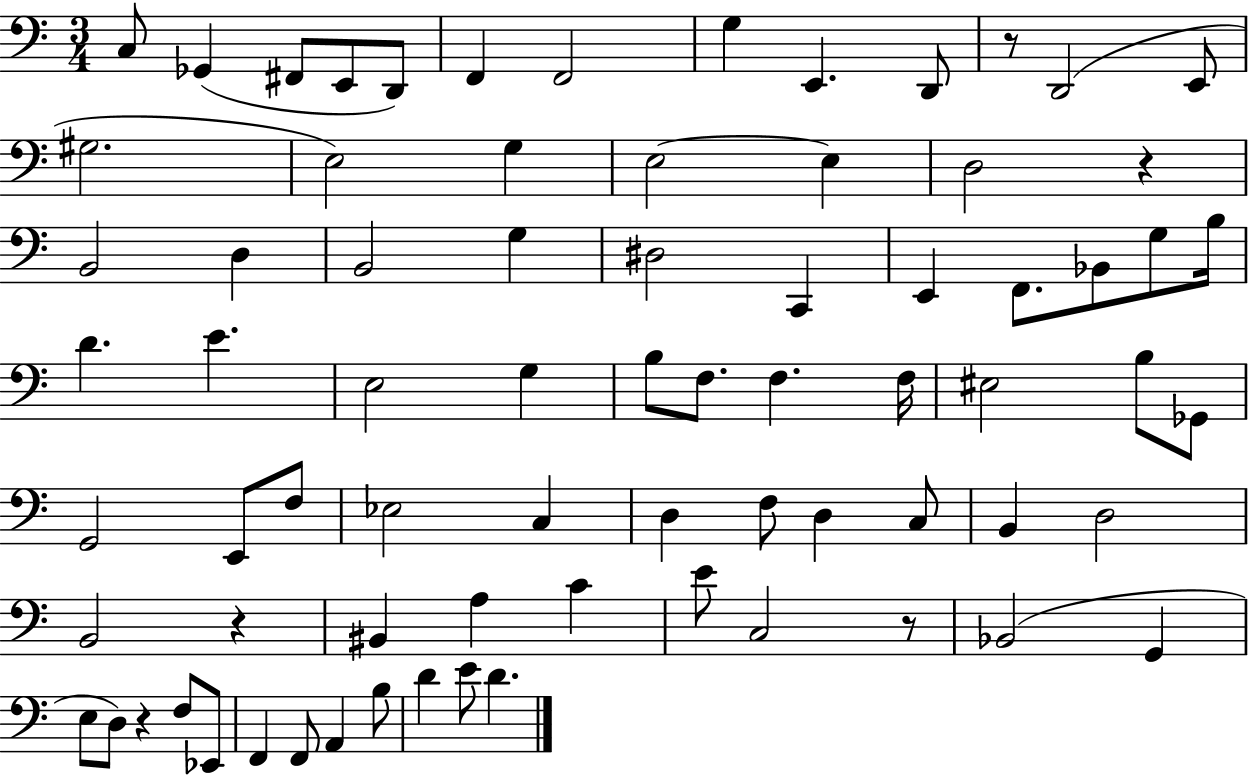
X:1
T:
M:3/4
L:1/8
K:C clef=bass
C, (_G,,2 ^F,, E,, D,,) | F,,2 F,,4 | G,2 E,,3 D,, | z (D,,4 E,, |
^G,6 | E,4) G,2 | E,4- E,2 | D,4 z2 |
B,,4 D,2 | B,,4 G,2 | ^D,4 C,,2 | E,,2 F,,3/2 _B,, G, =B,/2 |
D3 E3 | E,4 G,2 | B, F,3/2 F,3 F,/2 | ^E,4 B, _G,, |
G,,4 E,, F, | _E,4 C,2 | D,2 F, D,2 C, | B,,2 D,4 |
B,,4 z2 | ^B,,2 A,2 C2 | E C,4 z | (_B,,4 G,,2 |
E, D,) z2 F, _E,, | F,,2 F,, A,,2 B, | D2 E D3 |]